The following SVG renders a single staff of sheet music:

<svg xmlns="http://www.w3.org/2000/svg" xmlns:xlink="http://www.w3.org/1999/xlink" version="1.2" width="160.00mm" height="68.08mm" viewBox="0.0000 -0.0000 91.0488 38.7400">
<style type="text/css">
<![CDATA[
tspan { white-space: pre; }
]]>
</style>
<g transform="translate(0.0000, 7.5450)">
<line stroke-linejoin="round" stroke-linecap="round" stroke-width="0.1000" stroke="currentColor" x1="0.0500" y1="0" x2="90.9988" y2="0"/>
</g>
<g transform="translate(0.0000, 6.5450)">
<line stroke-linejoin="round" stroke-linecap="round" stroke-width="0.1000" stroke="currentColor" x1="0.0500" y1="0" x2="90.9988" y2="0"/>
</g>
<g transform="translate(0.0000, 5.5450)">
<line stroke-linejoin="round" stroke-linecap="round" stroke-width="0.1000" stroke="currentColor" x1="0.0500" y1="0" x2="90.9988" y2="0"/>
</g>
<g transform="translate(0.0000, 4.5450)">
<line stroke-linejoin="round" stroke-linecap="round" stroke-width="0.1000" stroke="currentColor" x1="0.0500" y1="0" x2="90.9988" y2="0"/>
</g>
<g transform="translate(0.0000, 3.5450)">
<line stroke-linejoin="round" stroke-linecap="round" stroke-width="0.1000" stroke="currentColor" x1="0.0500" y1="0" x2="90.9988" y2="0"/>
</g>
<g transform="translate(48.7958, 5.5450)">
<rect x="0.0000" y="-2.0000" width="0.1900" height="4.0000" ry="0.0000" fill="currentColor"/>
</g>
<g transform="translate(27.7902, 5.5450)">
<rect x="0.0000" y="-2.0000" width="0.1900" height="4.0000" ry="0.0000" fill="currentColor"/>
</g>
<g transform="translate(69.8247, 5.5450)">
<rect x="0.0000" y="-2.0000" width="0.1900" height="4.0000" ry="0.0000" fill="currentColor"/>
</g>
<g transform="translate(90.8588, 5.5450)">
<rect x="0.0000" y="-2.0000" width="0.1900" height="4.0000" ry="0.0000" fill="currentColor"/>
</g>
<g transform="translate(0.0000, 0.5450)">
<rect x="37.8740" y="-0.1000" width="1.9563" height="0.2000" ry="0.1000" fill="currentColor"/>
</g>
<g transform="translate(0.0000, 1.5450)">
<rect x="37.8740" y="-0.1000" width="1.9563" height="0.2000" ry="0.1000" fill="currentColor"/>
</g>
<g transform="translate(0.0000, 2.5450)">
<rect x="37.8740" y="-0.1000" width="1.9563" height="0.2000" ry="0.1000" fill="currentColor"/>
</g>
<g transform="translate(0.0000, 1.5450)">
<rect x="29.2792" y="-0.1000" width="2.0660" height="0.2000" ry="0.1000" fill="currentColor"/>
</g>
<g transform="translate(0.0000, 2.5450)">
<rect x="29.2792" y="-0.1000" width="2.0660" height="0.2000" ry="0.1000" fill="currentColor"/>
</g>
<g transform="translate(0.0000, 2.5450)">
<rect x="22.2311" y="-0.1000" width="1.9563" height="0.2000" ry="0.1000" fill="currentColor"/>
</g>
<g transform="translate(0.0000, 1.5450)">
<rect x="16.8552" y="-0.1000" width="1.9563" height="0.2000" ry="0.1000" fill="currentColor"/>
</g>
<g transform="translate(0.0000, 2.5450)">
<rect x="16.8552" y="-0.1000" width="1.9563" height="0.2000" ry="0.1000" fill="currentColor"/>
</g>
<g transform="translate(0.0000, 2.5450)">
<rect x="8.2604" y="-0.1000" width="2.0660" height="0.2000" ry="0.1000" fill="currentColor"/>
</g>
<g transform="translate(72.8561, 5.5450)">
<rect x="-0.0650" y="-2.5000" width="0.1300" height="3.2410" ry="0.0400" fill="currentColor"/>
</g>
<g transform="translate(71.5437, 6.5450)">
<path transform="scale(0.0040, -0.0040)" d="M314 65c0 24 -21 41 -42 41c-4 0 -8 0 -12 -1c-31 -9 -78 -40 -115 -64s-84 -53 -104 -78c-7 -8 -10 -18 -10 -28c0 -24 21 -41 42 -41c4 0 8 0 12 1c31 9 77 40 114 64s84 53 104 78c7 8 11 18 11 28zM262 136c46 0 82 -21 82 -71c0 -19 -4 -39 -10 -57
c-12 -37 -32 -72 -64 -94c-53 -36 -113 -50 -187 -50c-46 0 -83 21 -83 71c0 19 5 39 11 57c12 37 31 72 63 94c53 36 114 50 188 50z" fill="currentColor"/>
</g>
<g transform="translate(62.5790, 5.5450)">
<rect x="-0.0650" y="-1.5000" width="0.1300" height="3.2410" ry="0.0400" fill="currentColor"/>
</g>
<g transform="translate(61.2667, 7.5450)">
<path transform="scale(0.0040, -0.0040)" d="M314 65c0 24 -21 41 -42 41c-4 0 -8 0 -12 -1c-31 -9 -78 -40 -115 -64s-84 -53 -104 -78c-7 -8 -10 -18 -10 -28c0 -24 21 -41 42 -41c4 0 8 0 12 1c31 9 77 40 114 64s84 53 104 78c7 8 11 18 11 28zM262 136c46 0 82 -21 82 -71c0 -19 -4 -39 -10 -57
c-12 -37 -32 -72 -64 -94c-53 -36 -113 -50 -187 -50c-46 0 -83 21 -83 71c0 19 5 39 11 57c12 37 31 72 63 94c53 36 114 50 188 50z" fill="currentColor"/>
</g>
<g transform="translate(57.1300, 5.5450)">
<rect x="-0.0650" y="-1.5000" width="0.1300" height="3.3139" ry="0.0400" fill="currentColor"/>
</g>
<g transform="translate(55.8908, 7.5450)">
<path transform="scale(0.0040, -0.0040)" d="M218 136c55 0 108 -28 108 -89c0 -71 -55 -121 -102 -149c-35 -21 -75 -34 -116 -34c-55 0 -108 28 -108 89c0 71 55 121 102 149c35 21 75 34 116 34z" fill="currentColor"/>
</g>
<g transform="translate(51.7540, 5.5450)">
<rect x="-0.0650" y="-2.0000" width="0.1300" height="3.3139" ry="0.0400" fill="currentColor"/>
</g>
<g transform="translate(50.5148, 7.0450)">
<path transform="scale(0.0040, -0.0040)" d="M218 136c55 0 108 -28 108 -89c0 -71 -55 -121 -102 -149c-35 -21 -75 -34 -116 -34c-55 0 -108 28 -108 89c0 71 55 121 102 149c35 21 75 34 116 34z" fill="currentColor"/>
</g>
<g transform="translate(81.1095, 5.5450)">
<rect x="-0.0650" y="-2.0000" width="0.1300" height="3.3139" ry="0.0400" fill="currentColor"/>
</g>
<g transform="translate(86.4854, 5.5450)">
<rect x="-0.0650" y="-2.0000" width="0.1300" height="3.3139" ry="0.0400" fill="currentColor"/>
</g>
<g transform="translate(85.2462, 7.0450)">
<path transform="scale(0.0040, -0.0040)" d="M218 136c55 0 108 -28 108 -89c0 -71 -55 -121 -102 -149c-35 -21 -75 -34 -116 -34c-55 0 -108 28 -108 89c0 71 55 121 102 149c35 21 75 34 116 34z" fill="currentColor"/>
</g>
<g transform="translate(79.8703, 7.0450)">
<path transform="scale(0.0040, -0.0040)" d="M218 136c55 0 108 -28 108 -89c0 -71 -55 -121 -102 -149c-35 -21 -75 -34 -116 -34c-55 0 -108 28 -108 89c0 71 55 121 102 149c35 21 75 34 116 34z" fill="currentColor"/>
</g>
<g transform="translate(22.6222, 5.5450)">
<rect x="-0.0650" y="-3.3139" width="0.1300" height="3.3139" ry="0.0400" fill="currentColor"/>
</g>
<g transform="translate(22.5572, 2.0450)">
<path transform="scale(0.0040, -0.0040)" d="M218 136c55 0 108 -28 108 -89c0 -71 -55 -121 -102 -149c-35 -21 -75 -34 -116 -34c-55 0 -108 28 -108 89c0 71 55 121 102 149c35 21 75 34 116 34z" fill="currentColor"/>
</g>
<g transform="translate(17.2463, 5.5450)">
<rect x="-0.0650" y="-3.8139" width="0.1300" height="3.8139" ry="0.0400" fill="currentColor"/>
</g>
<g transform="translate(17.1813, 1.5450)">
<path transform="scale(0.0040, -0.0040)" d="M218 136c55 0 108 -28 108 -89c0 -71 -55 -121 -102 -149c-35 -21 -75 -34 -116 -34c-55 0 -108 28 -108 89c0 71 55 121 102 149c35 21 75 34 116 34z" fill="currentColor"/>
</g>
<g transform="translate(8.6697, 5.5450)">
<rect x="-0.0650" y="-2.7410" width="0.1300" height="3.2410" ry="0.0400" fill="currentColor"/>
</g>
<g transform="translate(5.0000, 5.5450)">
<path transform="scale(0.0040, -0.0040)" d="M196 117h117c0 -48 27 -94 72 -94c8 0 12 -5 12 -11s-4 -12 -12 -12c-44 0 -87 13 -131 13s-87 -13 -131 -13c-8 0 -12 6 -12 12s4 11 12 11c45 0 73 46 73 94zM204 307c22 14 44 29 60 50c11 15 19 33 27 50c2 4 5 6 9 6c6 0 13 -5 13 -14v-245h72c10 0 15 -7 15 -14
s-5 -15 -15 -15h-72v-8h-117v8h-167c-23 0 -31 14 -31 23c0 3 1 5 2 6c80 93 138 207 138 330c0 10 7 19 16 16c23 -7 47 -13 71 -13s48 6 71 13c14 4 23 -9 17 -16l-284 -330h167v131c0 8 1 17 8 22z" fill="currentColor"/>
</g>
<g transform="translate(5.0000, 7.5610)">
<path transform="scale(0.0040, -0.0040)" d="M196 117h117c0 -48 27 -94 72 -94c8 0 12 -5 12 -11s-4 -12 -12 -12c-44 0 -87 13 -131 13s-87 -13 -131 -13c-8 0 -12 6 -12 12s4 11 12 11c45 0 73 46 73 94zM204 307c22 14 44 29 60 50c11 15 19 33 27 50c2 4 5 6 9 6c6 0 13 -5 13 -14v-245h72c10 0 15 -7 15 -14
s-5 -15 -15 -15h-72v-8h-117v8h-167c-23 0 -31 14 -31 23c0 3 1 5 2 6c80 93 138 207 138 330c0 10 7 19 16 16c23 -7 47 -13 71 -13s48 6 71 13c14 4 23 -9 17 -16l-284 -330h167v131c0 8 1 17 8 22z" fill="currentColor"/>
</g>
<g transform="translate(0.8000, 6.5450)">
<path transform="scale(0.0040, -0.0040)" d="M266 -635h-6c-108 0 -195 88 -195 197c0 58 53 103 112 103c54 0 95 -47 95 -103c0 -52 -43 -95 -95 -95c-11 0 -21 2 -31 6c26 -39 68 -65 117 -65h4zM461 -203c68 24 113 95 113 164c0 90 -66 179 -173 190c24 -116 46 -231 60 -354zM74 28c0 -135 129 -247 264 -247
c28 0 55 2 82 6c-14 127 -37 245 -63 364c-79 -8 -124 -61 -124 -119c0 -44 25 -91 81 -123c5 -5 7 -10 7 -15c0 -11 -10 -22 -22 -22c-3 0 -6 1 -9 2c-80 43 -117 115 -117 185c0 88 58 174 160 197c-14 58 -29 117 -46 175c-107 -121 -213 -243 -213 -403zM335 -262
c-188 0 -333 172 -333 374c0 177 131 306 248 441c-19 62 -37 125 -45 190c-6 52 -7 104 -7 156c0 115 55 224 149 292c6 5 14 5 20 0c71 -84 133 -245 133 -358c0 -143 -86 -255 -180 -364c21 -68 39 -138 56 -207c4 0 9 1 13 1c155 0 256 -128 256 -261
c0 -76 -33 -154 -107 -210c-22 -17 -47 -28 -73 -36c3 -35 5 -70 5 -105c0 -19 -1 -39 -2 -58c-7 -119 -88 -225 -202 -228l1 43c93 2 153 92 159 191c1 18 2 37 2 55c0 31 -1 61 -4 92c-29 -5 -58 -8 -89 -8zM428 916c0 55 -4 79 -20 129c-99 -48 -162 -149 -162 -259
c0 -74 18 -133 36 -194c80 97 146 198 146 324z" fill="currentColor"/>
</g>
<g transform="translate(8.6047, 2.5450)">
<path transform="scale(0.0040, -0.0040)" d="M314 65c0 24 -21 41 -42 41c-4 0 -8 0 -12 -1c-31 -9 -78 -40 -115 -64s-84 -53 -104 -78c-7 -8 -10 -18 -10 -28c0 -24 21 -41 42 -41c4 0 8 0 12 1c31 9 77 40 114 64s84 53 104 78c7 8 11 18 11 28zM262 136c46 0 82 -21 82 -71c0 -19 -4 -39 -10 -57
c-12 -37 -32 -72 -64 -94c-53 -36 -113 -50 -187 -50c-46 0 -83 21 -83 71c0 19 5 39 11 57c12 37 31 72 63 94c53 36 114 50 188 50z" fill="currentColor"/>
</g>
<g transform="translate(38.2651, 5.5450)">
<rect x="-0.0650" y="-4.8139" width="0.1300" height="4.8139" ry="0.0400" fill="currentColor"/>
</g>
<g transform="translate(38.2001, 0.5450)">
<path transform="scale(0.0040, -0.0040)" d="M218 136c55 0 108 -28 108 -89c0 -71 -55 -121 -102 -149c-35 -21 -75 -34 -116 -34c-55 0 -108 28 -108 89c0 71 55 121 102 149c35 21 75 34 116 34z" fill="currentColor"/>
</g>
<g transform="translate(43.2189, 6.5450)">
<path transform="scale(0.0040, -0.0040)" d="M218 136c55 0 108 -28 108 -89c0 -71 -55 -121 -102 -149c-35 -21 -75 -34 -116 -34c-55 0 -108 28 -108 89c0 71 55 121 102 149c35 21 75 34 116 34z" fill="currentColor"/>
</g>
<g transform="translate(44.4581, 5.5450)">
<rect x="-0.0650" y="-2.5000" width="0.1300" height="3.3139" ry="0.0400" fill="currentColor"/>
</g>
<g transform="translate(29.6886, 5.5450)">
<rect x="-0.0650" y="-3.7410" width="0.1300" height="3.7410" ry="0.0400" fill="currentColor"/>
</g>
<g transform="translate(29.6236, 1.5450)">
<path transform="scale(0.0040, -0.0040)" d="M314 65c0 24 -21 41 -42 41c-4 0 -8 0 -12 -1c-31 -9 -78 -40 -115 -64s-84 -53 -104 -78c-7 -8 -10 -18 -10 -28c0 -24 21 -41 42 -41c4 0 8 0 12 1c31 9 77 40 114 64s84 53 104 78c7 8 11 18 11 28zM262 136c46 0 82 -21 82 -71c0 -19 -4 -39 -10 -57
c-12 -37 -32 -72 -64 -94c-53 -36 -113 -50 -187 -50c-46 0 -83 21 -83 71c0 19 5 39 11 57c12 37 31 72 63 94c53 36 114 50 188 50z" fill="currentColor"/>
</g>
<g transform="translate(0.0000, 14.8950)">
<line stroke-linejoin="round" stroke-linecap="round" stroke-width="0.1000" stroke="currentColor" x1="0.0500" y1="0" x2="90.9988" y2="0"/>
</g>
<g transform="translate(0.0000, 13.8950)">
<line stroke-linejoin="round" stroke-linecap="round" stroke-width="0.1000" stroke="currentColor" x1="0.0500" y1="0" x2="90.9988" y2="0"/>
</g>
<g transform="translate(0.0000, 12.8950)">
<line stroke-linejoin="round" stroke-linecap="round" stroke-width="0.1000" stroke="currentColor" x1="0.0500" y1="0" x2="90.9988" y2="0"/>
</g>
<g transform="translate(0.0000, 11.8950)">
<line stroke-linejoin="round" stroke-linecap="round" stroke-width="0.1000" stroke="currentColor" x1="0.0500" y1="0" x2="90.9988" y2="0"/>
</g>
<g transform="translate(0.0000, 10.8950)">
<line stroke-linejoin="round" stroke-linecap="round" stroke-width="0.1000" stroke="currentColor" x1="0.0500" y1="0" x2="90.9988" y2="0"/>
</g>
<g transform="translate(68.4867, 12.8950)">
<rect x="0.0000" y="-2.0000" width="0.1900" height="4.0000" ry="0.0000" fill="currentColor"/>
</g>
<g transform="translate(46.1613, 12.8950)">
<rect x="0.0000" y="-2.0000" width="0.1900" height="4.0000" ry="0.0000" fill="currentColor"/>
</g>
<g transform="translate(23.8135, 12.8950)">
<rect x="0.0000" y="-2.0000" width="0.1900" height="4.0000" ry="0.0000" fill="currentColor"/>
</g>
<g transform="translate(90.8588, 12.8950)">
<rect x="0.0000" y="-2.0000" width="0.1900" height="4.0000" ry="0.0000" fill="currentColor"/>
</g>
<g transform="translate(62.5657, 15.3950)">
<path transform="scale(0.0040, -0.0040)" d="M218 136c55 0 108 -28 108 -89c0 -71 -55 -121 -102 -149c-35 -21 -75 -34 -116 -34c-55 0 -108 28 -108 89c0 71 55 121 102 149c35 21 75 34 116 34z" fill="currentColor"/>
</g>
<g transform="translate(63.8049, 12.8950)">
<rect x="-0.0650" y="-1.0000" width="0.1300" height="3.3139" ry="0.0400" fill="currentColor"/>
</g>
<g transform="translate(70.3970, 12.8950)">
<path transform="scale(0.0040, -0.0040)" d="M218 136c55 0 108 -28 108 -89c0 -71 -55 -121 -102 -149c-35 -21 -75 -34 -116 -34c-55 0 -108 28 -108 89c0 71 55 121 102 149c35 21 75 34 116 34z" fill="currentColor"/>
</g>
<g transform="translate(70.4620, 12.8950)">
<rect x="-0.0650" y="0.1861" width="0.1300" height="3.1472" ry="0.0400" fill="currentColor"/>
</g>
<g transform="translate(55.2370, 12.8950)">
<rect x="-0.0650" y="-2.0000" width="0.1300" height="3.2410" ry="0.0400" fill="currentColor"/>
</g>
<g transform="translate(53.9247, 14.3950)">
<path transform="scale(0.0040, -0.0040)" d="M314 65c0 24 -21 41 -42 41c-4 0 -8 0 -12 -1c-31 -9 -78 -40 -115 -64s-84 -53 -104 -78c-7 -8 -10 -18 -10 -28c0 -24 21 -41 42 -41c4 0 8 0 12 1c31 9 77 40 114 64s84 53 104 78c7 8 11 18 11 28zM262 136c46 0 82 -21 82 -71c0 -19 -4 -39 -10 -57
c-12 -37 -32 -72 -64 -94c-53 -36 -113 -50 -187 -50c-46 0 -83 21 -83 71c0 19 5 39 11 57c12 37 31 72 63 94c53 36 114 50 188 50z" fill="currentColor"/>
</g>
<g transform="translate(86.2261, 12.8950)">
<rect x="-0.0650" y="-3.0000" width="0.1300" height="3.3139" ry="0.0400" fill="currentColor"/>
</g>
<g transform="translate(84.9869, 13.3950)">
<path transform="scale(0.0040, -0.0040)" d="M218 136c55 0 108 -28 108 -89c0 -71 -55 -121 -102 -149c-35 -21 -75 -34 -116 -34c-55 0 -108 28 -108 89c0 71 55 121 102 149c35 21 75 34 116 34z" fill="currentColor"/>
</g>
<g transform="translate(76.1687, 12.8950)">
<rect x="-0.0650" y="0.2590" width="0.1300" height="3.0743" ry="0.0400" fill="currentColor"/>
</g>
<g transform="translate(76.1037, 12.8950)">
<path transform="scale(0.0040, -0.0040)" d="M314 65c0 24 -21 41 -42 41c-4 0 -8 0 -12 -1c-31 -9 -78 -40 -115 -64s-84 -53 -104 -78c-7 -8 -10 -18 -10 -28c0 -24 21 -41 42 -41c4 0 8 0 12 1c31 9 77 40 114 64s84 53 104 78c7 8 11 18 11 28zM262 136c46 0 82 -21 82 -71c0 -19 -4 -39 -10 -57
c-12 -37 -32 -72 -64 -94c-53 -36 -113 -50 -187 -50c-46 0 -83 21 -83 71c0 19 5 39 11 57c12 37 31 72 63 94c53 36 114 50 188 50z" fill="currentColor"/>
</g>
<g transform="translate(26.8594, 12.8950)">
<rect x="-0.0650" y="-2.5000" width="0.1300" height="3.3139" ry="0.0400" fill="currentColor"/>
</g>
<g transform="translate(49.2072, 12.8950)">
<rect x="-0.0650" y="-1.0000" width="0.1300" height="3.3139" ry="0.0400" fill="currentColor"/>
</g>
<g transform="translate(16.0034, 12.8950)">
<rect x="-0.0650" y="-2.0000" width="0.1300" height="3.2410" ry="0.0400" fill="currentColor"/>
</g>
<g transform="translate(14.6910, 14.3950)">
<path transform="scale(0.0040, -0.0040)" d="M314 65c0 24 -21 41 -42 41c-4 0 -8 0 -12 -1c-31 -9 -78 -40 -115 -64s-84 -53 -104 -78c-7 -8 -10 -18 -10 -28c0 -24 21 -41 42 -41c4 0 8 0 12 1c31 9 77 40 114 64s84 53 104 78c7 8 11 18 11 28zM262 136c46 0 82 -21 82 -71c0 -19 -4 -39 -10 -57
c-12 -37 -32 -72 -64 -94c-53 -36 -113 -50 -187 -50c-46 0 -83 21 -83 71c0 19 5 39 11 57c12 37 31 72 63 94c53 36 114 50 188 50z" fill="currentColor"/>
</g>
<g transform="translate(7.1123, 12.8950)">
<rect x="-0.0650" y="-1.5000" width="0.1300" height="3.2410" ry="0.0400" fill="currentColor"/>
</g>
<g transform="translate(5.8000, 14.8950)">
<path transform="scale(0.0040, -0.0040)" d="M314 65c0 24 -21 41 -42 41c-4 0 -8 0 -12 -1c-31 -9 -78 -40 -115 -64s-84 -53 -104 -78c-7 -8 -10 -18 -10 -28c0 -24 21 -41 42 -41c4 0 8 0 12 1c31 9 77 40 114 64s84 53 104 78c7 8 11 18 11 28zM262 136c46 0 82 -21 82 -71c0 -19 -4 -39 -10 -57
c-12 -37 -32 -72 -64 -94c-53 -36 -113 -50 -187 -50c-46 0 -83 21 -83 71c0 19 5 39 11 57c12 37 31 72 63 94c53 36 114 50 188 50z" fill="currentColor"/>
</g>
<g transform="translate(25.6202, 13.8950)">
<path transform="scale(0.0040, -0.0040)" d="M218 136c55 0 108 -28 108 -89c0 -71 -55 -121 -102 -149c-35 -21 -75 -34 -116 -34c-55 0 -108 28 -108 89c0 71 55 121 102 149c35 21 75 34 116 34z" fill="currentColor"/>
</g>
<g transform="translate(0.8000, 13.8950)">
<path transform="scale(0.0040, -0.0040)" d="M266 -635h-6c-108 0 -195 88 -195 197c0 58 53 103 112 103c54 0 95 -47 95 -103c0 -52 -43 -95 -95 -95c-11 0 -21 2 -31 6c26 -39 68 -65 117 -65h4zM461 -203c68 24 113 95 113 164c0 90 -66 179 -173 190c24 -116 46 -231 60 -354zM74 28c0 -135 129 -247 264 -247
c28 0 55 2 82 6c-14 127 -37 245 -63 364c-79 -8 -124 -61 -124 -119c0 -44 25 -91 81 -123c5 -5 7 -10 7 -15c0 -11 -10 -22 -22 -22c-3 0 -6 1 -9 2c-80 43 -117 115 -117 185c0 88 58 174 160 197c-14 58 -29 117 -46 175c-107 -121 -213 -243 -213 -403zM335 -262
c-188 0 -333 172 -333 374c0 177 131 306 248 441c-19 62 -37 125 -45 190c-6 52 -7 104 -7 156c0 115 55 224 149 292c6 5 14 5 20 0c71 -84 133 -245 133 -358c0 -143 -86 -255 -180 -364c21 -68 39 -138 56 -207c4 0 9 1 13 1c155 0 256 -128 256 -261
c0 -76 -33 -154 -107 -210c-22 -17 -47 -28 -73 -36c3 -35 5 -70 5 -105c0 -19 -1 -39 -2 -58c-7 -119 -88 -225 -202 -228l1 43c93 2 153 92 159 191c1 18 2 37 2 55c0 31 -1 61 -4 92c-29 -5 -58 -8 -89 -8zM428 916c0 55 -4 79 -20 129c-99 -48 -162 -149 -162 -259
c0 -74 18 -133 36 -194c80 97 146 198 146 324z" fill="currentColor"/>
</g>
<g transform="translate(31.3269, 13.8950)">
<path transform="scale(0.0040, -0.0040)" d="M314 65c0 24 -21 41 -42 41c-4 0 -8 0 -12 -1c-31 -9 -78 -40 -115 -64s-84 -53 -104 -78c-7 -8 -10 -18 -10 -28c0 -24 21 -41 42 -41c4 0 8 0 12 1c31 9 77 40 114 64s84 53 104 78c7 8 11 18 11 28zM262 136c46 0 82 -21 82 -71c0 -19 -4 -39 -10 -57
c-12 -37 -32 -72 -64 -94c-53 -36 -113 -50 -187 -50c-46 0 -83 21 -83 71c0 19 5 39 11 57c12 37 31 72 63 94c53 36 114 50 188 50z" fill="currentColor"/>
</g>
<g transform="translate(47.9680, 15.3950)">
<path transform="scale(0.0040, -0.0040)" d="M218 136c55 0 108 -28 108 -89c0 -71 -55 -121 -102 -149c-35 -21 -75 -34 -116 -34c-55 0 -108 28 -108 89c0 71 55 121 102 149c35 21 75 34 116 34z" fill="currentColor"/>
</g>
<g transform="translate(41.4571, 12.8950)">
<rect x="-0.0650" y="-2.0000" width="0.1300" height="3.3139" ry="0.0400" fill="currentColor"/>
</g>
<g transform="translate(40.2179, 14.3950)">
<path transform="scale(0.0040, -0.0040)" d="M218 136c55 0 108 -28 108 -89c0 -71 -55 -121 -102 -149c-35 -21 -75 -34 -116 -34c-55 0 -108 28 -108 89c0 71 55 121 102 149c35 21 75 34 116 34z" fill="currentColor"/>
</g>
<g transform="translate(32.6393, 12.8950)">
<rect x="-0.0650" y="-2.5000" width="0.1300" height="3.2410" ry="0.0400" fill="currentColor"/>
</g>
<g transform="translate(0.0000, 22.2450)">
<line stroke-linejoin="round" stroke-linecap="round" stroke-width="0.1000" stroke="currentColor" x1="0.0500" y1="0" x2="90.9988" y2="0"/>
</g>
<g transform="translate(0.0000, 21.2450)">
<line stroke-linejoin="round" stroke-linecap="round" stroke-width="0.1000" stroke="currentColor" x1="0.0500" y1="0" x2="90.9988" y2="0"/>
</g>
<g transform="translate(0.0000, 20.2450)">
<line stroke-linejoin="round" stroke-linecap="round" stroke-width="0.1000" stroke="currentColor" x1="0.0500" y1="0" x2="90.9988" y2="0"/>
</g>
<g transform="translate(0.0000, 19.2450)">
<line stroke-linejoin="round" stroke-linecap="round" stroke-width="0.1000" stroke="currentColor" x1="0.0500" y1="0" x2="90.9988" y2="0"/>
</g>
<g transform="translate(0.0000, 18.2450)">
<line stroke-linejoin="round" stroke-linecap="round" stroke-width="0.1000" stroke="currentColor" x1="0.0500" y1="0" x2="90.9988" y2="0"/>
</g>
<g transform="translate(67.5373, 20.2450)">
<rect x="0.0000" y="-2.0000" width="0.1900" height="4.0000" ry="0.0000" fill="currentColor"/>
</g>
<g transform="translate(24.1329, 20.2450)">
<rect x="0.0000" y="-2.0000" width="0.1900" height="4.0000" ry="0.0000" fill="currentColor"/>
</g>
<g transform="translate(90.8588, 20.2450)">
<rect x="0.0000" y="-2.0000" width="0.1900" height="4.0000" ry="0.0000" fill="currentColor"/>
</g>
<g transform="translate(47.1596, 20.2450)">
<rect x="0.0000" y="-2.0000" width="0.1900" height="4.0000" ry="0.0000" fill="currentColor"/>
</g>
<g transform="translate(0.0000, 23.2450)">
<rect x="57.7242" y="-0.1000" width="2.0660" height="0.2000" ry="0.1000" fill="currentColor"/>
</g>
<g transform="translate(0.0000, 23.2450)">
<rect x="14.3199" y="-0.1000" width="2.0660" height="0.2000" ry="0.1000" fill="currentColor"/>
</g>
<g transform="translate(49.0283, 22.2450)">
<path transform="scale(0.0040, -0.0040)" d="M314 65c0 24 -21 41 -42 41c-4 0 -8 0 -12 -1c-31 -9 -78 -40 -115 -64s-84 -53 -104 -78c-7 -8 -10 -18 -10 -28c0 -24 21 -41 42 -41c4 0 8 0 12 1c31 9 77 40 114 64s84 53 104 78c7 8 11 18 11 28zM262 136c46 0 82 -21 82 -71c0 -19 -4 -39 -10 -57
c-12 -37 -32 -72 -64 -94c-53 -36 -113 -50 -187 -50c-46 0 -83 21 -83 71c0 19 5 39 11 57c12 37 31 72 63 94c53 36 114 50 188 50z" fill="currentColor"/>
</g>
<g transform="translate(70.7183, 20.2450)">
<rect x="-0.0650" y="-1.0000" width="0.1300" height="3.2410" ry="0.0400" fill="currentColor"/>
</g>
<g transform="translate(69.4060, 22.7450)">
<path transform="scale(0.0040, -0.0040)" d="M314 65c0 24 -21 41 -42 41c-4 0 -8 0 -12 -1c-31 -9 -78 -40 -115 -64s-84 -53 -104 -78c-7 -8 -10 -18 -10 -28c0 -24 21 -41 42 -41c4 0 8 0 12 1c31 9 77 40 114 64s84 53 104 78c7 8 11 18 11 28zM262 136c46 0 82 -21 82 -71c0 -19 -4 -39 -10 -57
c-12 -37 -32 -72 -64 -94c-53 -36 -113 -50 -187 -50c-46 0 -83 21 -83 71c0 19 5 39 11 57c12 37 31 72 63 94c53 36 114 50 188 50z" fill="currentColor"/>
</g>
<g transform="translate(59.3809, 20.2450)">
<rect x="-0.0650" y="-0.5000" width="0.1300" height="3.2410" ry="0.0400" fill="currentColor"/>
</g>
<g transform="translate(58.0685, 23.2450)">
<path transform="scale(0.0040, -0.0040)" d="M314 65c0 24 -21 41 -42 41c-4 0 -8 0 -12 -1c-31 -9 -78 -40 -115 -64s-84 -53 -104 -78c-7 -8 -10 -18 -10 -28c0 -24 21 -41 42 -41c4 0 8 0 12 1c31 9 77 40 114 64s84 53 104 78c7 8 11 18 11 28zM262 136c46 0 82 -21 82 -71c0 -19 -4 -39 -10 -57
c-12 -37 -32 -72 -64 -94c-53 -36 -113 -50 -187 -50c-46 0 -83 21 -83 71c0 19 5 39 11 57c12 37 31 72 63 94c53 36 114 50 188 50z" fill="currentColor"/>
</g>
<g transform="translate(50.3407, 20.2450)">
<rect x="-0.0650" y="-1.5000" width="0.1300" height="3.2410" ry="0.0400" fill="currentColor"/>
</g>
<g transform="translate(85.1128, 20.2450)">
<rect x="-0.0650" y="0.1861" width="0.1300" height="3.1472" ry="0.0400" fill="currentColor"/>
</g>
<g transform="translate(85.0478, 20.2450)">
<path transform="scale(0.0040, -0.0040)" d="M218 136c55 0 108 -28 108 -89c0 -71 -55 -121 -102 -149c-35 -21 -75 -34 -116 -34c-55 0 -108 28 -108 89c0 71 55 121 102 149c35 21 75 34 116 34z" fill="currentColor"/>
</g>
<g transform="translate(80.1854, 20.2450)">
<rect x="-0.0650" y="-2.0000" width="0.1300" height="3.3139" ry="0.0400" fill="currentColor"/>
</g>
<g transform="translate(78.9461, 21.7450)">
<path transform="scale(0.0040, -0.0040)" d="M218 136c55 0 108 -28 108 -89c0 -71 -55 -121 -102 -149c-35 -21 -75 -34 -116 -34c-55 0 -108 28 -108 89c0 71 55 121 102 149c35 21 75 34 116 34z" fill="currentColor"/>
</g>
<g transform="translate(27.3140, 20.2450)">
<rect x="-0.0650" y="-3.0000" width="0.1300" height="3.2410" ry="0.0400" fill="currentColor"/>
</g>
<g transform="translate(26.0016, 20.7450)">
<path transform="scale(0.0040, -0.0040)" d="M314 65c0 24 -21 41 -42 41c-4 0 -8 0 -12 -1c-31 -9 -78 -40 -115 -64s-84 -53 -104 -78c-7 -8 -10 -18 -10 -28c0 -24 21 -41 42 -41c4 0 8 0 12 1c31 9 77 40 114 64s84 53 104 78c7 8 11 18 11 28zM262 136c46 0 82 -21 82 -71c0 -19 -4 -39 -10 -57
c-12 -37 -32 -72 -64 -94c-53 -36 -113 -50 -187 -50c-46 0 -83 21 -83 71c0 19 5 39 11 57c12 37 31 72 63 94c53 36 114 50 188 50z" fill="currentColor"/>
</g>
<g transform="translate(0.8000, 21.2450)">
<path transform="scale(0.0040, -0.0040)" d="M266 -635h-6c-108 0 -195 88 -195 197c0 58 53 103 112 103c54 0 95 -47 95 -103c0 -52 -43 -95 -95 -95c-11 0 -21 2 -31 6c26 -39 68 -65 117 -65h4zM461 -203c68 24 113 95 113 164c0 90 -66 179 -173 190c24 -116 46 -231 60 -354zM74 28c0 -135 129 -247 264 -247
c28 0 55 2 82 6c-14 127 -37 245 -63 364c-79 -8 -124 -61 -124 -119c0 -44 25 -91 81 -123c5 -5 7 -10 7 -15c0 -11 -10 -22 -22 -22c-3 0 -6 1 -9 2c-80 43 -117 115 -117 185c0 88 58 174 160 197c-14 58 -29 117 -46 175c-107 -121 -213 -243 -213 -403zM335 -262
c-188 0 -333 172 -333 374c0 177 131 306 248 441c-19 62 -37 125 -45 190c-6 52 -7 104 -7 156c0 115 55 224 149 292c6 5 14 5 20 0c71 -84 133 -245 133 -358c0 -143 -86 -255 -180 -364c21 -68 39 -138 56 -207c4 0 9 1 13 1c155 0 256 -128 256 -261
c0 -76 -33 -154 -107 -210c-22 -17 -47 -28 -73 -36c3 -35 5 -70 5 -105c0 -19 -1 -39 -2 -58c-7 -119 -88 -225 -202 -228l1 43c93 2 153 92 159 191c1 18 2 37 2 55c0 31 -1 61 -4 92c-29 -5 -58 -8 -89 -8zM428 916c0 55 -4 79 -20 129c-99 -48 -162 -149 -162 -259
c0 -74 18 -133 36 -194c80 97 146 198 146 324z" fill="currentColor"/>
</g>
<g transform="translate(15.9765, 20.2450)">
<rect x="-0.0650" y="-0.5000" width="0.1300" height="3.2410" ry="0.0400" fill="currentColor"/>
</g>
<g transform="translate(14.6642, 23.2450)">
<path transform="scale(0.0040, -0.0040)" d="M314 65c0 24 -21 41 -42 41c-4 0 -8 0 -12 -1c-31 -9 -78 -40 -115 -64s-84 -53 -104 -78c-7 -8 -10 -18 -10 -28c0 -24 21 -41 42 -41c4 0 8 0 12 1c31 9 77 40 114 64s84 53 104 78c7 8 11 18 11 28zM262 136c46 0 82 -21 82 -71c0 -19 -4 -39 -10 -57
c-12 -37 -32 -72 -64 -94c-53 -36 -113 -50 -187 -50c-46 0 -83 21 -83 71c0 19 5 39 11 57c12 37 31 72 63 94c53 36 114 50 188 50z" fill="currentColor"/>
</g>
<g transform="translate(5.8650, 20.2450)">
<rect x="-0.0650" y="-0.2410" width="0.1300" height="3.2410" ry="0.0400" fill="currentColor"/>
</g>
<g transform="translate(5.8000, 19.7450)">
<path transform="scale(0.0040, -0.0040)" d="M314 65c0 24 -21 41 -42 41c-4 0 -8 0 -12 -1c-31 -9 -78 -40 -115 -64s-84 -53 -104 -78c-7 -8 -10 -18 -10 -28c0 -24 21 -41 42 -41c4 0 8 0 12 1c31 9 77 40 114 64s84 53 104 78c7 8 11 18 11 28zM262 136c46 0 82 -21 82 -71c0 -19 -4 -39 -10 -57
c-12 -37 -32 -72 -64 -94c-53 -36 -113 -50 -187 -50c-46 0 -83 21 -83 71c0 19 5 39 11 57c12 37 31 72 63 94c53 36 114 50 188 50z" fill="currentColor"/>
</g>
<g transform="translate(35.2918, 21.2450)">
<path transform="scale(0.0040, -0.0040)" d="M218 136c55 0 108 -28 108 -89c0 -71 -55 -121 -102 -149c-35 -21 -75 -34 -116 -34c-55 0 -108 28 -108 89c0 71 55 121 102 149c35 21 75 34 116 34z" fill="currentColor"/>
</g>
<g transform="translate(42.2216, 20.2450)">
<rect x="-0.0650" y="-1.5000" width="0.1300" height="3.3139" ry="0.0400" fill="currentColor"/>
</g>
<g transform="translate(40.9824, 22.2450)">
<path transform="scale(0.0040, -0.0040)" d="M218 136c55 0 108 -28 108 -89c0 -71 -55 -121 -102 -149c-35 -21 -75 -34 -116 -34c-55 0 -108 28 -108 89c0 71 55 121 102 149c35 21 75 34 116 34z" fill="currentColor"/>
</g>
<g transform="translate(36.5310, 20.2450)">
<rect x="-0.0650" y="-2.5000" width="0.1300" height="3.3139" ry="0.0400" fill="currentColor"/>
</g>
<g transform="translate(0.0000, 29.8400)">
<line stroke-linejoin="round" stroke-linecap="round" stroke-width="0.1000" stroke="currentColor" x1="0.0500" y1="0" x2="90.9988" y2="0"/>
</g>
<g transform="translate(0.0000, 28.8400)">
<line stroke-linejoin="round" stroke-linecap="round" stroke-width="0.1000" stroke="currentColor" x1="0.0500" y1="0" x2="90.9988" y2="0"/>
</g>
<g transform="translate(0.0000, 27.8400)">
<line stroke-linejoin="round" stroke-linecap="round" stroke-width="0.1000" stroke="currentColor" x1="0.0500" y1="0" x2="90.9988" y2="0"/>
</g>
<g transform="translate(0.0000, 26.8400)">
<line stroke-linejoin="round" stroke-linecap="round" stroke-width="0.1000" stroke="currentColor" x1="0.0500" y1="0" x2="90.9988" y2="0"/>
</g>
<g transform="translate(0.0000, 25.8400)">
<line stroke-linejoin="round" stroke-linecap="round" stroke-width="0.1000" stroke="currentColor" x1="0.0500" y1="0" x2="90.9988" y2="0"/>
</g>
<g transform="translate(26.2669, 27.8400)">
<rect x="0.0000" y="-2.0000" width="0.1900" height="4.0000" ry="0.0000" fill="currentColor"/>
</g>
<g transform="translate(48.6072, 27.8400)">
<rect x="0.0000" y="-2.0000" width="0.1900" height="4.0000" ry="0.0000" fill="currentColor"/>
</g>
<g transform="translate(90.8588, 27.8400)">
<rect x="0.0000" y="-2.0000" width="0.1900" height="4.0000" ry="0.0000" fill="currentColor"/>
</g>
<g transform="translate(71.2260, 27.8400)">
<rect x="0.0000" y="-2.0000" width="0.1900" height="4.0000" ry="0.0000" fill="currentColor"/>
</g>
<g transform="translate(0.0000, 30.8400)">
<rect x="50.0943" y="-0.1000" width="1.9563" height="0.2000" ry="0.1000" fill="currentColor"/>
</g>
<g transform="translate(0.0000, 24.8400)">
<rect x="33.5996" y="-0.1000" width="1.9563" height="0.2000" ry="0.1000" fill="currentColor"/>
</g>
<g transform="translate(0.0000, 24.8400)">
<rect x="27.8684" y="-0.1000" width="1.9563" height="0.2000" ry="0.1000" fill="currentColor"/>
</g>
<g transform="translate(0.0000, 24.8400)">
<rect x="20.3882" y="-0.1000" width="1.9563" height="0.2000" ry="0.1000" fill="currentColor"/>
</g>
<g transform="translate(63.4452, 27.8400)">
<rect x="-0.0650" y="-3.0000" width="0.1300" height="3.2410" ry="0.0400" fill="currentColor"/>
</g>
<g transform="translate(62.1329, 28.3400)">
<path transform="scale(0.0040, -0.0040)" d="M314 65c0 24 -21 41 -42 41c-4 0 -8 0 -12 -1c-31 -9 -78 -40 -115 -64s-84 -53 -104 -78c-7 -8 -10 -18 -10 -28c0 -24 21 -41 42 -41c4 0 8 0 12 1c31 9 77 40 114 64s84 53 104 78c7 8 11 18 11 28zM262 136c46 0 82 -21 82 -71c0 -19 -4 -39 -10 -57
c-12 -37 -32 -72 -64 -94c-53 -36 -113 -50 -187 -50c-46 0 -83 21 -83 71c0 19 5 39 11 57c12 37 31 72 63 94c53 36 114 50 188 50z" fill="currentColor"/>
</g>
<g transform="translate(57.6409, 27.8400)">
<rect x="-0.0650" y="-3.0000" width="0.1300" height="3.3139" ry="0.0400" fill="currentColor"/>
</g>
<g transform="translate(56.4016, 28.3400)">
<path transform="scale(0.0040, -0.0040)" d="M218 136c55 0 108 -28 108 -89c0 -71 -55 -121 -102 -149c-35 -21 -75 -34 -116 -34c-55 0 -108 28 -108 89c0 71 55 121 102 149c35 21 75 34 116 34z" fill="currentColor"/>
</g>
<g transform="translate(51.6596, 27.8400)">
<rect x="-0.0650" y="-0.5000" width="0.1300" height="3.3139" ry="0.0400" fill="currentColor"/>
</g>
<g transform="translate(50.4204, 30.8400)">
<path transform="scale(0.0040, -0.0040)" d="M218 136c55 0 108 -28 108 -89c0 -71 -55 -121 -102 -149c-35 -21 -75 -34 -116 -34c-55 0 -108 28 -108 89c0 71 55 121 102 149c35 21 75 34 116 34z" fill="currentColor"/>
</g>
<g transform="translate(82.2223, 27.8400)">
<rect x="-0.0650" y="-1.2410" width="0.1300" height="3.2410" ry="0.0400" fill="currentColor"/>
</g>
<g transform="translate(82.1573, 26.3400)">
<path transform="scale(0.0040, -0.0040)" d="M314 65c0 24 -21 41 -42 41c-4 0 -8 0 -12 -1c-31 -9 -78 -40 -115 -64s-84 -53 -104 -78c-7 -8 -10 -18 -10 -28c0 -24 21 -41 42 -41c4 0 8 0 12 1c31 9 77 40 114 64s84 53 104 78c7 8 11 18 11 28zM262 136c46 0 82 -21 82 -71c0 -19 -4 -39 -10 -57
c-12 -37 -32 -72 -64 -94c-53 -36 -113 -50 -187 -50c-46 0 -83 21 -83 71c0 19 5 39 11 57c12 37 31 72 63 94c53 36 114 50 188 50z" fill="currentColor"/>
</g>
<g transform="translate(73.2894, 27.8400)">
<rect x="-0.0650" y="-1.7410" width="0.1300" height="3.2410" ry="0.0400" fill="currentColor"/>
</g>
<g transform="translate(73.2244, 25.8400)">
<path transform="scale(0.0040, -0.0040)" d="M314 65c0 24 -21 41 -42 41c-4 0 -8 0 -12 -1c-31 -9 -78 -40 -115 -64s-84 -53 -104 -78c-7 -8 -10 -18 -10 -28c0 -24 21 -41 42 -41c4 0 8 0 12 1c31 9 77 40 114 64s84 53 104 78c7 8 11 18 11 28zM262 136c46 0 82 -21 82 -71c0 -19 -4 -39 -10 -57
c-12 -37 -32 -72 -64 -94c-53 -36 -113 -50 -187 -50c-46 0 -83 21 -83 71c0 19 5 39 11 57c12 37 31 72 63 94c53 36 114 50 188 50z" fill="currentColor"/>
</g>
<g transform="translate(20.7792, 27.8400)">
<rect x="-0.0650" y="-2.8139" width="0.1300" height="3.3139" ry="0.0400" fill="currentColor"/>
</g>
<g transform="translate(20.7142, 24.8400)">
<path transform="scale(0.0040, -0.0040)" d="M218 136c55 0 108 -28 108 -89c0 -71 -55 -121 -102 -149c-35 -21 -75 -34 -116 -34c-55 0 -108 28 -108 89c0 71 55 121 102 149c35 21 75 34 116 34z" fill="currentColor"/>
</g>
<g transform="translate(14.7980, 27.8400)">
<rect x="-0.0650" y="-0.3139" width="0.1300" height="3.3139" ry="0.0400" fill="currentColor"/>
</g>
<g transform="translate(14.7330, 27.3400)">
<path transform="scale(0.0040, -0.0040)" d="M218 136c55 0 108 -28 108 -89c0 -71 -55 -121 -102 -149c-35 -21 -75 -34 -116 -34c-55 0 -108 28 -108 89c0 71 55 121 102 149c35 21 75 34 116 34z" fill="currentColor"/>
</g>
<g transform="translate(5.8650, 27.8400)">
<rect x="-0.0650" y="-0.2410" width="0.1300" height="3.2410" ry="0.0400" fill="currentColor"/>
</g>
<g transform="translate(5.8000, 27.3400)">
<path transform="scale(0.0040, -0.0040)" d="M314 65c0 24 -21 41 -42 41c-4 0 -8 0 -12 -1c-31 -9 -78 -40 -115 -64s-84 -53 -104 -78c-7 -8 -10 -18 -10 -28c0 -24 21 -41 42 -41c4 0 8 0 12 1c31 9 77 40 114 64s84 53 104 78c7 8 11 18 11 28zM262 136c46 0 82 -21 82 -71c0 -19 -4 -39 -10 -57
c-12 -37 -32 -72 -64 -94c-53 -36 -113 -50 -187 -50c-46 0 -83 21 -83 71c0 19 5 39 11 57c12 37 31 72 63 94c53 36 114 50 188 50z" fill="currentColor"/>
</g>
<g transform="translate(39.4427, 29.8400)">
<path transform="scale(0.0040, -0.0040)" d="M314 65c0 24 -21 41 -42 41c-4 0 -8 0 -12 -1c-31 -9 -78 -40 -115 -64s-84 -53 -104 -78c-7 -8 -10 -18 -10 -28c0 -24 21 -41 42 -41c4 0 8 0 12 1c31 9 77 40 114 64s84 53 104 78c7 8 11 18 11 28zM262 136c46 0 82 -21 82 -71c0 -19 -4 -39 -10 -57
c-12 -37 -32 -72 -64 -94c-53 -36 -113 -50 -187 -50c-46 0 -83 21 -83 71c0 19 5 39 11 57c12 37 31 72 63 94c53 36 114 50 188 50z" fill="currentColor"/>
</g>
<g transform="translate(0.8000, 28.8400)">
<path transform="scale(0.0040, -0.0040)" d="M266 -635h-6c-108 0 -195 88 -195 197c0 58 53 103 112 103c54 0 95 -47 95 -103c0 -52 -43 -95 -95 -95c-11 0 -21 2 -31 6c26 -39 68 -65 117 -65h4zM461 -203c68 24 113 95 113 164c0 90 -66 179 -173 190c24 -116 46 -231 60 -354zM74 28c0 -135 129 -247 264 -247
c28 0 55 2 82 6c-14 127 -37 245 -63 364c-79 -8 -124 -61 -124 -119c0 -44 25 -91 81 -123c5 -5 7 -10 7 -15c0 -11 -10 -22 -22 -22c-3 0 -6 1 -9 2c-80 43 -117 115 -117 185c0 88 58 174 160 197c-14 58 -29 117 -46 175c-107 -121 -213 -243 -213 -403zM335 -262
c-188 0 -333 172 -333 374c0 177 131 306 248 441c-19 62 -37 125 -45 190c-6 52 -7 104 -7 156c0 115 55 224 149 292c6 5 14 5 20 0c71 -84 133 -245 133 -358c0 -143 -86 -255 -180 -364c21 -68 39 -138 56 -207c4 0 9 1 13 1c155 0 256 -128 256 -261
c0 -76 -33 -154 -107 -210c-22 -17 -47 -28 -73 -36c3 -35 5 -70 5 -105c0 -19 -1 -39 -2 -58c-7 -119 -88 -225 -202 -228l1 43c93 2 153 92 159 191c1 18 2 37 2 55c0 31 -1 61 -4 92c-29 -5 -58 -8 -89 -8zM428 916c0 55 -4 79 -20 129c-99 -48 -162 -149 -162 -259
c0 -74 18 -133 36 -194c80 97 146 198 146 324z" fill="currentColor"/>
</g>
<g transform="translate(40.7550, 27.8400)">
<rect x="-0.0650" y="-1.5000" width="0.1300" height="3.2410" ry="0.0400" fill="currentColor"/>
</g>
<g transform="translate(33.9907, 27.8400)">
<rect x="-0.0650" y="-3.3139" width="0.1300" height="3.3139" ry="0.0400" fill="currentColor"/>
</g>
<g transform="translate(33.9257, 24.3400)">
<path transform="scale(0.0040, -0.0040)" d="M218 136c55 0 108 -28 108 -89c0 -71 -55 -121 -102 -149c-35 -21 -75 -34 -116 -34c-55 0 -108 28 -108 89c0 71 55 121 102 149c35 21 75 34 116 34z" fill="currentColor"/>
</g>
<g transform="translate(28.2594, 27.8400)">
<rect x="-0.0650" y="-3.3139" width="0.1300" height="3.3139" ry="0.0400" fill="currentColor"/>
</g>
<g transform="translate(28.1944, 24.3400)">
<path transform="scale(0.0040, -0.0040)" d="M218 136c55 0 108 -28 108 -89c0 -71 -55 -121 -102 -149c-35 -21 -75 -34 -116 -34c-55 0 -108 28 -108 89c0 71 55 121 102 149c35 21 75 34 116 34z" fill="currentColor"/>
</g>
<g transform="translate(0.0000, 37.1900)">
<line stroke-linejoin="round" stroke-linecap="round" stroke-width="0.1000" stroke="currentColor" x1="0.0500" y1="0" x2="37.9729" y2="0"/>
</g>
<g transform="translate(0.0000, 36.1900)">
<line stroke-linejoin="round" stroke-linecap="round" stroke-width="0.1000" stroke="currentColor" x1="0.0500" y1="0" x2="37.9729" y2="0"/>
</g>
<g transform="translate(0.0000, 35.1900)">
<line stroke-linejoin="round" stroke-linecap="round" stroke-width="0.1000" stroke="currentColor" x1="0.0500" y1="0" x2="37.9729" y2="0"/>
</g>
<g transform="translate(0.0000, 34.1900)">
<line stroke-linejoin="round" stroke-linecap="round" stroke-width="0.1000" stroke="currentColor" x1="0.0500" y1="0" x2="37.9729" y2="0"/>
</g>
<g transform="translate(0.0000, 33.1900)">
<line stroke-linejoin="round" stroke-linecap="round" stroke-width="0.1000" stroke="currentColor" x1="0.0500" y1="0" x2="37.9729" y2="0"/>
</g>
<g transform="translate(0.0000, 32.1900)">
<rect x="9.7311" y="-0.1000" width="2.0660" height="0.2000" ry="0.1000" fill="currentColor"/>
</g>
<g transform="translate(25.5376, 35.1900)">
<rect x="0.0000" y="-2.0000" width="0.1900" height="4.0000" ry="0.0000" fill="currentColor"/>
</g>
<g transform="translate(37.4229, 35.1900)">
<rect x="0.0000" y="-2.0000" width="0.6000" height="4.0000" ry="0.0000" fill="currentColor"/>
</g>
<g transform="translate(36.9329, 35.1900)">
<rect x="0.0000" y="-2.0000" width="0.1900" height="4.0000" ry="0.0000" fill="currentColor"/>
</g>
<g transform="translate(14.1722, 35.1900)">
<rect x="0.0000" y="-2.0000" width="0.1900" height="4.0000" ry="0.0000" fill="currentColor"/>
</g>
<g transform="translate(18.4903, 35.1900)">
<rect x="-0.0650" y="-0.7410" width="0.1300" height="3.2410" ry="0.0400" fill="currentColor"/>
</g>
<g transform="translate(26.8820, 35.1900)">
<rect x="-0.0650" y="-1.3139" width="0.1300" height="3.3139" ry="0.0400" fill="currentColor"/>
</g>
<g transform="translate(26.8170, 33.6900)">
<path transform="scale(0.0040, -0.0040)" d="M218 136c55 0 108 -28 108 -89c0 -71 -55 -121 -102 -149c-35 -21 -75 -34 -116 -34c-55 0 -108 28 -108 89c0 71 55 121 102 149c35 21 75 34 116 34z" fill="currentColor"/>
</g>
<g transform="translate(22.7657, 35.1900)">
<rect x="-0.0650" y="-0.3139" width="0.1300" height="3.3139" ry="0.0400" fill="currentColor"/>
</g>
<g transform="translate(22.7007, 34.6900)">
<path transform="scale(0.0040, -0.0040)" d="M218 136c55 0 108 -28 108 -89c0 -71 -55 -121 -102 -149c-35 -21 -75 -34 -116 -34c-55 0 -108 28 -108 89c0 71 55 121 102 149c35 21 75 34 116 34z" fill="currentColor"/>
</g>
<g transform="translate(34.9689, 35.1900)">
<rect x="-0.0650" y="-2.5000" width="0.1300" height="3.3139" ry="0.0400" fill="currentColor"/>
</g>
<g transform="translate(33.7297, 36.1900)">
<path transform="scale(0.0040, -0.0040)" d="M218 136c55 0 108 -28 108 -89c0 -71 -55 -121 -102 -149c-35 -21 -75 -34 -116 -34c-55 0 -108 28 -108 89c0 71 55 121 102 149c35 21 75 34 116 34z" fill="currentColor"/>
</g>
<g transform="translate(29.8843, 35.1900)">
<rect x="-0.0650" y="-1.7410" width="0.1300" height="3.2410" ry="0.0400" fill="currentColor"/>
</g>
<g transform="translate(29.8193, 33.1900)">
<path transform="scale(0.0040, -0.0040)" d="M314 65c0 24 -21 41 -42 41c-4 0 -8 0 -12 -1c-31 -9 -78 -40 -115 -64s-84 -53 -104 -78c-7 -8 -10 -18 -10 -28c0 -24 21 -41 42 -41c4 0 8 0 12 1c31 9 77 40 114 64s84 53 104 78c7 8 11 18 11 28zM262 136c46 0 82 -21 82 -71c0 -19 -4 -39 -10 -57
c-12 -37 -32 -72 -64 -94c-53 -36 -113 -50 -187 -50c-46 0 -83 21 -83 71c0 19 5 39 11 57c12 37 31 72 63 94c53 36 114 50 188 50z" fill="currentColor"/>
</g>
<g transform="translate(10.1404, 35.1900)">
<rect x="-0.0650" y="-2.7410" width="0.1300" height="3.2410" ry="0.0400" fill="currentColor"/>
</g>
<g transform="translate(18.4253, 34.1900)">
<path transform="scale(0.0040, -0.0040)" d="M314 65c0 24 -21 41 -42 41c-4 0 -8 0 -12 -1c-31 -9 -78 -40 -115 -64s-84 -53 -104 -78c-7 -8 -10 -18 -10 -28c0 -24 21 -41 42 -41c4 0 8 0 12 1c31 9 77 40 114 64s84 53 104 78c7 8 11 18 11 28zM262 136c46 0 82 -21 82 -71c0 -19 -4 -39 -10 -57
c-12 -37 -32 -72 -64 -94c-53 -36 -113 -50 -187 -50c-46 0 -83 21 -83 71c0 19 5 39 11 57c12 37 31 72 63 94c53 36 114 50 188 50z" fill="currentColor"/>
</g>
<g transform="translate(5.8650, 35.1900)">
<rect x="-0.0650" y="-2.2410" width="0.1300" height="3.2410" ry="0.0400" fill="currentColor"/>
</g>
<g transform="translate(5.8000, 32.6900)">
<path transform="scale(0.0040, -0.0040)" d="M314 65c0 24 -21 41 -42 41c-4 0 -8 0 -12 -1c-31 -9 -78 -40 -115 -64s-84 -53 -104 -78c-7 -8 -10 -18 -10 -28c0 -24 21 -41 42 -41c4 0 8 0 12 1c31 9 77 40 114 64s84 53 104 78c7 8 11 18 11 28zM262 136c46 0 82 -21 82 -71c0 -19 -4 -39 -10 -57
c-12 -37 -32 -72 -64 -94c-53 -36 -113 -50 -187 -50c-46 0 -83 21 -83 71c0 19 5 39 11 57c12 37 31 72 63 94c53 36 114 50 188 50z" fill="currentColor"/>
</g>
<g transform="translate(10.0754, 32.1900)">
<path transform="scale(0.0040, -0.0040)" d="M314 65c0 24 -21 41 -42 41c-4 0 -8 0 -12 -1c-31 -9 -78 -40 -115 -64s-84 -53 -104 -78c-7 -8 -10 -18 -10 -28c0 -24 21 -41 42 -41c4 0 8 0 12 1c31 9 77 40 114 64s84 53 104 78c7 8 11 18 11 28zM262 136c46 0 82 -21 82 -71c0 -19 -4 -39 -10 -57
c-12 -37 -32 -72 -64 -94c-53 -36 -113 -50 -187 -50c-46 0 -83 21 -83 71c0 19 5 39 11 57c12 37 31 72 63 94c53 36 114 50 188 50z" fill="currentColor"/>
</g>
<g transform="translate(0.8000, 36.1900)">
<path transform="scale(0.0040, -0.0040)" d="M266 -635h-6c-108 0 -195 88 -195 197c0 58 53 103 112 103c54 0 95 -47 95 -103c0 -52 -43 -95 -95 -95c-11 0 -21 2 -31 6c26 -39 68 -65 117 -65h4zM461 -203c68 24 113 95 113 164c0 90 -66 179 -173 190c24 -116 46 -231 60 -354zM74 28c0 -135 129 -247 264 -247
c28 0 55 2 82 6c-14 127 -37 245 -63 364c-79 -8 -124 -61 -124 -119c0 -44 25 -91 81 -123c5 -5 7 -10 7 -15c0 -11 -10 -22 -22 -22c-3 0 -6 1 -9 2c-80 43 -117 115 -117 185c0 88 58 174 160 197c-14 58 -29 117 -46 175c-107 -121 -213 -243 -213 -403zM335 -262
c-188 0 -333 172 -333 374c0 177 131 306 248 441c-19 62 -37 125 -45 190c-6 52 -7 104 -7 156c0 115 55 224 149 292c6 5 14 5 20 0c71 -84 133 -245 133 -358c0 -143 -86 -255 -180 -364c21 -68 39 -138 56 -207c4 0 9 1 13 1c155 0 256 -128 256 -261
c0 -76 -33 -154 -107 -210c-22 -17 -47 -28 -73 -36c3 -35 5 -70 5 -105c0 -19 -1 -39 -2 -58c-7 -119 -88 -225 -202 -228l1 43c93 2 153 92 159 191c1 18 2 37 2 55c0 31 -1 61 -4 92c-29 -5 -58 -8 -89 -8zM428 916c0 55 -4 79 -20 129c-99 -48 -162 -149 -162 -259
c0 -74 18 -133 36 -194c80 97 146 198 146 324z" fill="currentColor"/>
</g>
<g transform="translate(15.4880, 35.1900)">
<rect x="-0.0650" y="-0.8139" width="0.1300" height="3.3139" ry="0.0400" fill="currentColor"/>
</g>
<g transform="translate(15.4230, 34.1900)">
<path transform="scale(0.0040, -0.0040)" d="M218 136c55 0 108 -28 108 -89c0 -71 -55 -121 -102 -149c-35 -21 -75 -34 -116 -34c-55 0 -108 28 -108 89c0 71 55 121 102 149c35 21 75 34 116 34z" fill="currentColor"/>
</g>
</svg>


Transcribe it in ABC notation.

X:1
T:
M:4/4
L:1/8
K:C
a4 c'2 b2 | c'4 e'2 G2 | F2 E2 E4 | G4 F2 F2 |
E4 F4 | G2 G4 F2 | D2 F4 D2 | B2 B4 A2 |
c4 C4 | A4 G2 E2 | E4 C4 | D4 F2 B2 |
c4 c2 a2 | b2 b2 E4 | C2 A2 A4 | f4 e4 |
g4 a4 | d2 d4 c2 | e2 f4 G2 |]